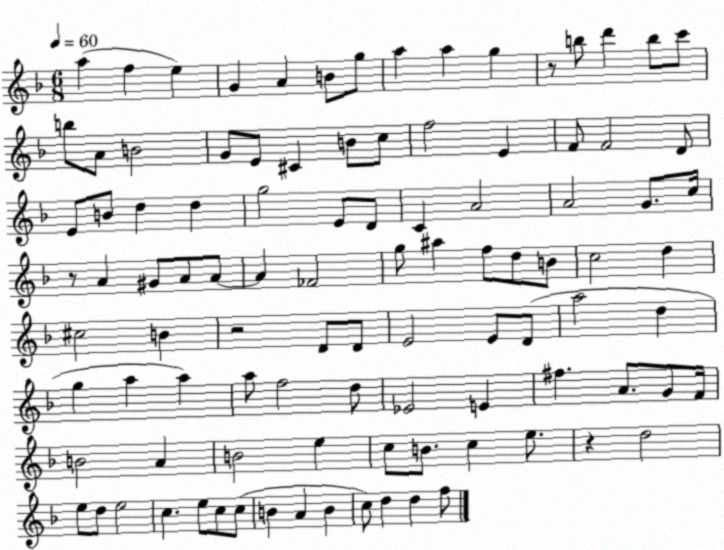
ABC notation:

X:1
T:
M:6/8
L:1/8
Q:1/4=60
K:F
(a2 f2 e2) | G2 A2 =B g | a2 a2 g2 | z =b d'2 =b c' |
=b A =B4 | G E ^C2 =B =c | f4 E2 | F F4 D |
E =B d2 d2 | g4 E D | C2 A4 | A4 G3/2 c/2 |
z A2 ^G A A- | A2 _F4 | g ^a2 f d =B | c4 d2 |
^c4 =B2 | z4 D D | E4 E (D | a4 d2 |
g2 a2 a2) | a f4 d | _E4 =E2 | ^f3 A3/2 G =F/2 |
=B4 A2 | =B4 e2 | c =B3/2 c2 e3/2 | z2 d4 |
e d e4 | c3 e c (c | =B2 A2 =B2 | c) d2 d2 f |]